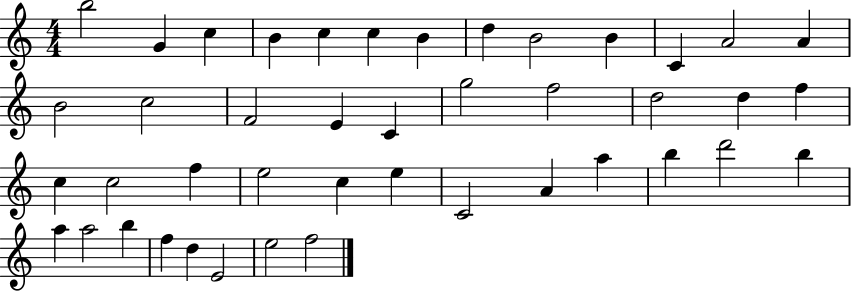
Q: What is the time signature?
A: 4/4